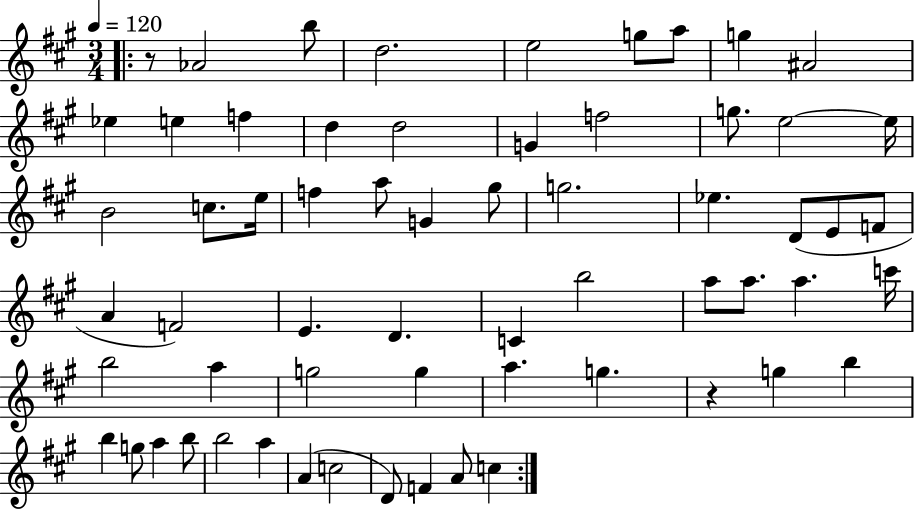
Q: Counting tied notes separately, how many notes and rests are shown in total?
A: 62